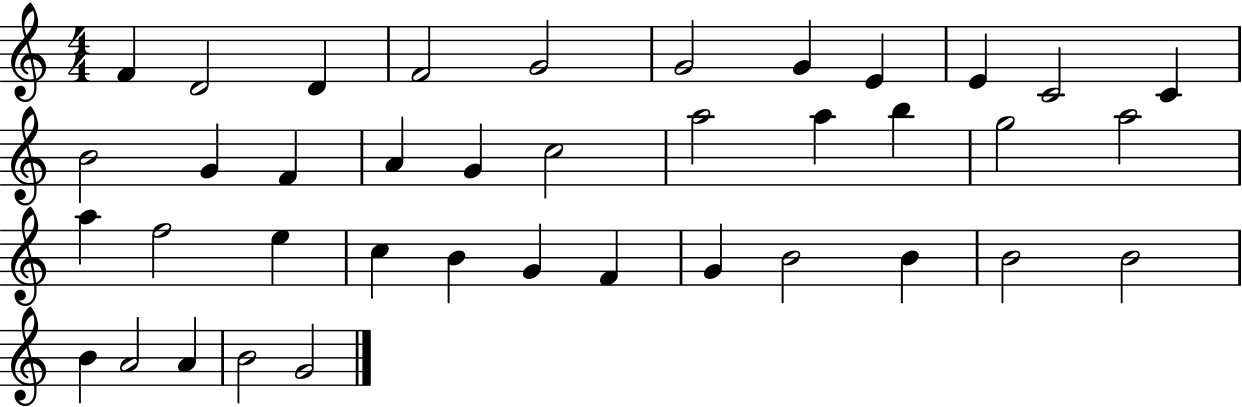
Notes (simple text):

F4/q D4/h D4/q F4/h G4/h G4/h G4/q E4/q E4/q C4/h C4/q B4/h G4/q F4/q A4/q G4/q C5/h A5/h A5/q B5/q G5/h A5/h A5/q F5/h E5/q C5/q B4/q G4/q F4/q G4/q B4/h B4/q B4/h B4/h B4/q A4/h A4/q B4/h G4/h